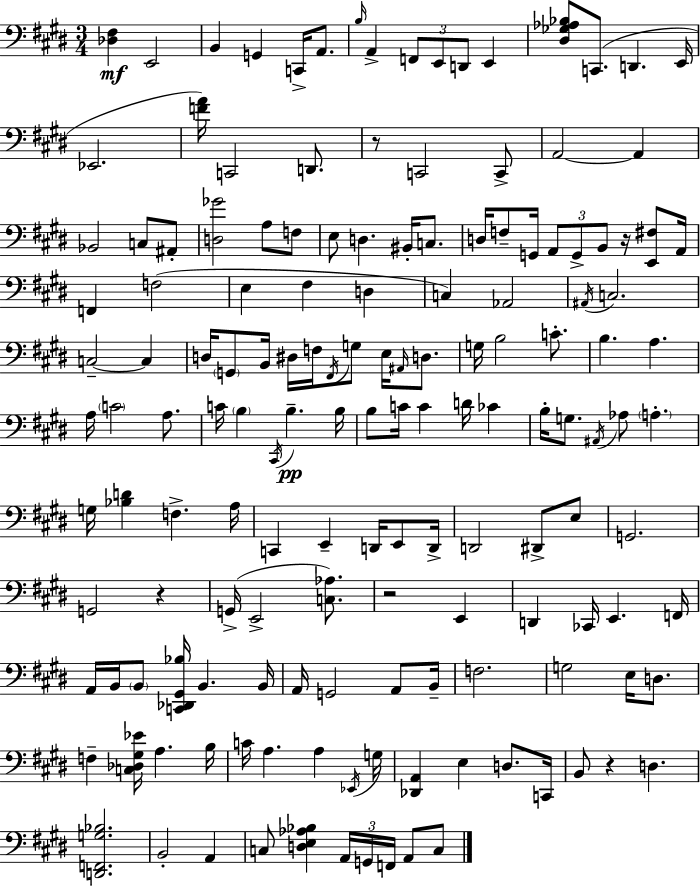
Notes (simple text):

[Db3,F#3]/q E2/h B2/q G2/q C2/s A2/e. {B3/s} A2/q 3(F2/e E2/e D2/e) E2/q [D#3,Gb3,Ab3,Bb3]/e C2/e. D2/q. E2/s Eb2/h. [F4,A4]/s C2/h D2/e. R/e C2/h C2/e A2/h A2/q Bb2/h C3/e A#2/e [D3,Gb4]/h A3/e F3/e E3/e D3/q. B#2/s C3/e. D3/s F3/e G2/s 3(A2/e G2/e B2/e) R/s [E2,F#3]/e A2/s F2/q F3/h E3/q F#3/q D3/q C3/q Ab2/h {A#2/s} C3/h. C3/h C3/q D3/s G2/e B2/s D#3/s F3/s {F#2/s} G3/e E3/s {A#2/s} D3/e. G3/s B3/h C4/e. B3/q. A3/q. A3/s C4/h A3/e. C4/s B3/q {C#2/s} B3/q. B3/s B3/e C4/s C4/q D4/s Cb4/q B3/s G3/e. {A#2/s} Ab3/e A3/q. G3/s [Bb3,D4]/q F3/q. A3/s C2/q E2/q D2/s E2/e D2/s D2/h D#2/e E3/e G2/h. G2/h R/q G2/s E2/h [C3,Ab3]/e. R/h E2/q D2/q Cb2/s E2/q. F2/s A2/s B2/s B2/e [C2,Db2,G#2,Bb3]/s B2/q. B2/s A2/s G2/h A2/e B2/s F3/h. G3/h E3/s D3/e. F3/q [C3,Db3,G#3,Eb4]/s A3/q. B3/s C4/s A3/q. A3/q {Eb2/s} G3/s [Db2,A2]/q E3/q D3/e. C2/s B2/e R/q D3/q. [D2,F2,G3,Bb3]/h. B2/h A2/q C3/e [D3,E3,Ab3,Bb3]/q 3(A2/s G2/s F2/s) A2/e C3/e